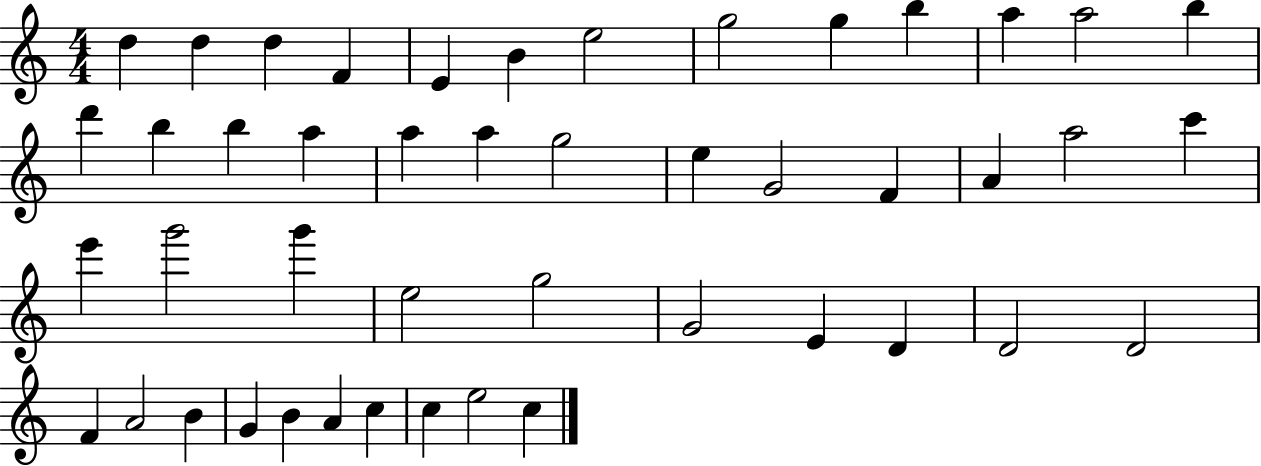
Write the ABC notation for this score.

X:1
T:
M:4/4
L:1/8
K:C
d2 d2 d2 F2 | E2 B2 e4 | g4 g2 b2 | a2 a4 b2 |
d'2 b2 b2 a2 | a2 a2 g4 | e2 G4 F2 | A2 a4 c'2 |
e'2 g'4 g'2 | e4 g4 | G4 E2 D2 | D4 D4 |
F2 A4 B2 | G2 B2 A2 c2 | c2 e4 c2 |]